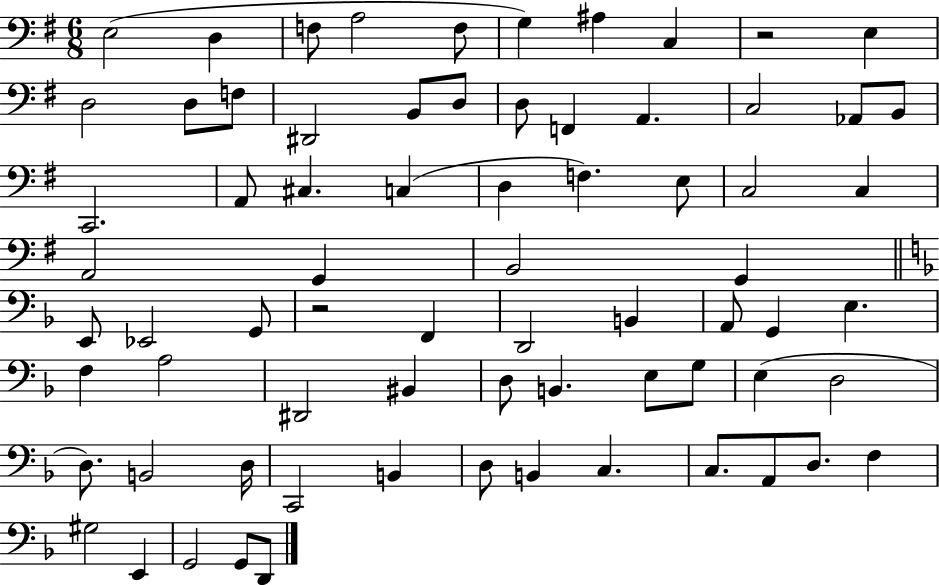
{
  \clef bass
  \numericTimeSignature
  \time 6/8
  \key g \major
  e2( d4 | f8 a2 f8 | g4) ais4 c4 | r2 e4 | \break d2 d8 f8 | dis,2 b,8 d8 | d8 f,4 a,4. | c2 aes,8 b,8 | \break c,2. | a,8 cis4. c4( | d4 f4.) e8 | c2 c4 | \break a,2 g,4 | b,2 g,4 | \bar "||" \break \key f \major e,8 ees,2 g,8 | r2 f,4 | d,2 b,4 | a,8 g,4 e4. | \break f4 a2 | dis,2 bis,4 | d8 b,4. e8 g8 | e4( d2 | \break d8.) b,2 d16 | c,2 b,4 | d8 b,4 c4. | c8. a,8 d8. f4 | \break gis2 e,4 | g,2 g,8 d,8 | \bar "|."
}